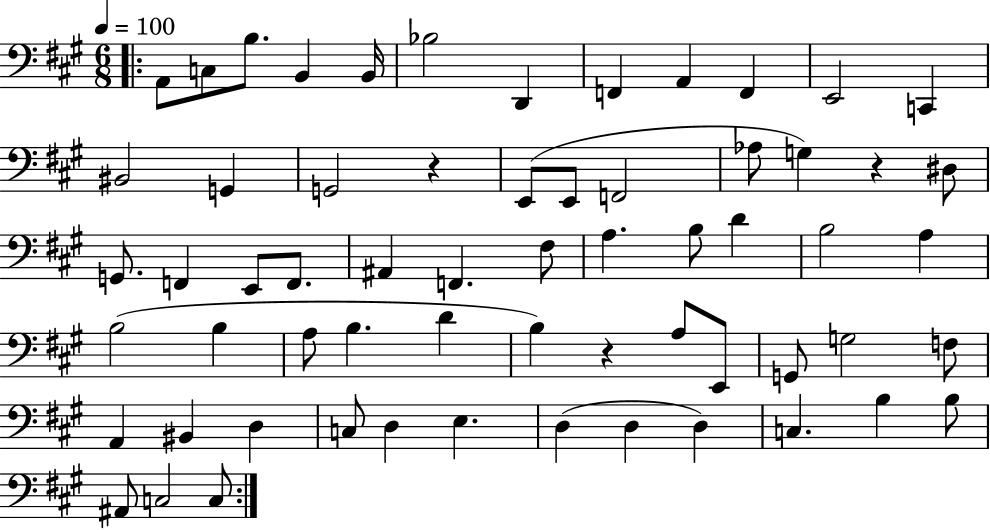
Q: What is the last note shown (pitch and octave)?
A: C3